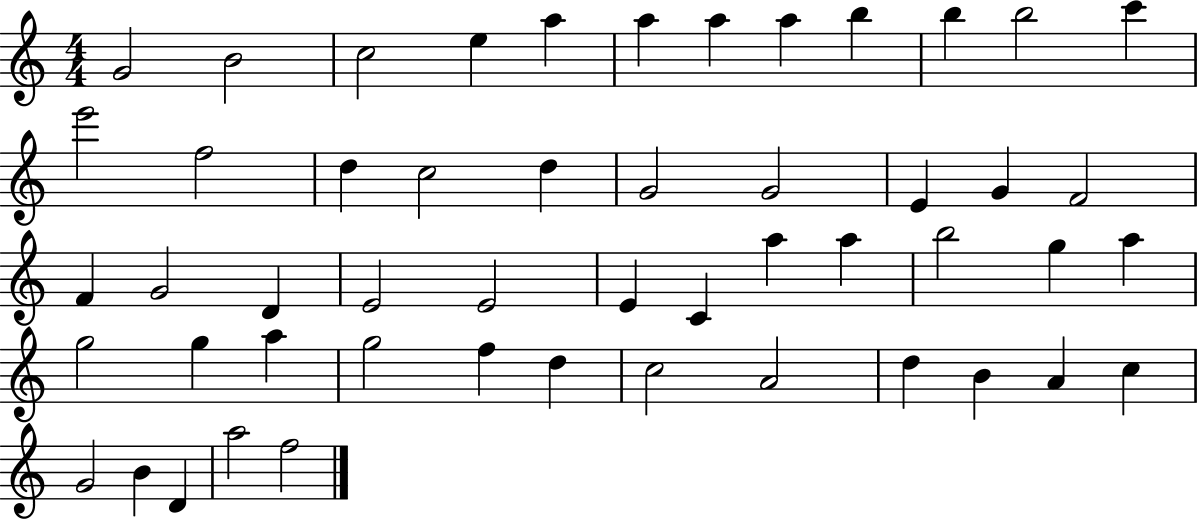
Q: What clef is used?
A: treble